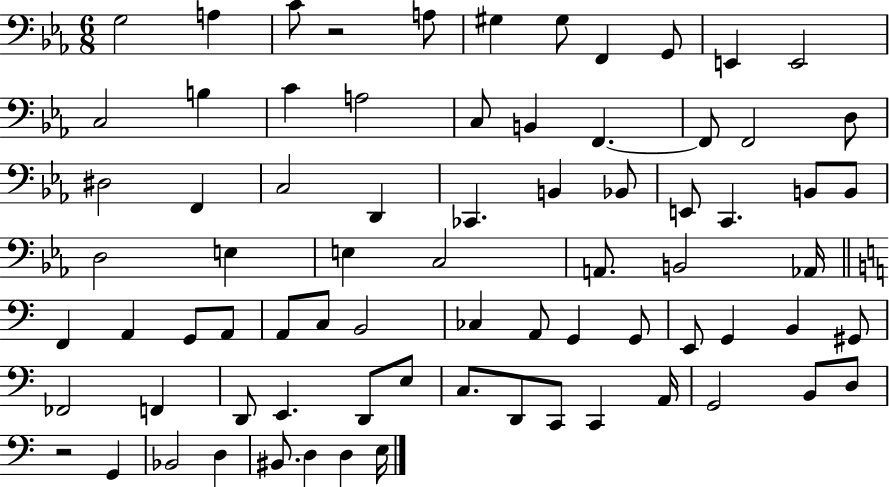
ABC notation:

X:1
T:
M:6/8
L:1/8
K:Eb clef=bass
G,4 =A,2 | C z4 =A, | ^G,2 ^G, F,,2 =G,, | =E,,2 =E,,4 |
C,4 =B,2 | C2 =A,4 | C, =B,,2 F,,3- | F,, F,,4 D, |
^D,4 F,,2 | C,4 D,,2 | _C,,3 =B,,2 _B,, | =E,, C,,3 =B,, =B,, |
D,4 =E,2 | =E,2 C,4 | =A,,3/2 =B,,4 _A,,/2 ||
K:C clef=bass
F,,2 A,,2 G,, A,, | A,, C, B,,4 | _C,2 A,, G,,2 G,, | E,, G,,2 B,,2 ^G,, |
_F,,4 =F,,2 | D,, E,,3 D,, E, | C,3/2 D,, C,, C,,2 A,,/2 | G,,4 B,, D, |
z4 G,,2 | _B,,4 D,2 | ^B,,3/2 D,2 D,2 E,/2 |]